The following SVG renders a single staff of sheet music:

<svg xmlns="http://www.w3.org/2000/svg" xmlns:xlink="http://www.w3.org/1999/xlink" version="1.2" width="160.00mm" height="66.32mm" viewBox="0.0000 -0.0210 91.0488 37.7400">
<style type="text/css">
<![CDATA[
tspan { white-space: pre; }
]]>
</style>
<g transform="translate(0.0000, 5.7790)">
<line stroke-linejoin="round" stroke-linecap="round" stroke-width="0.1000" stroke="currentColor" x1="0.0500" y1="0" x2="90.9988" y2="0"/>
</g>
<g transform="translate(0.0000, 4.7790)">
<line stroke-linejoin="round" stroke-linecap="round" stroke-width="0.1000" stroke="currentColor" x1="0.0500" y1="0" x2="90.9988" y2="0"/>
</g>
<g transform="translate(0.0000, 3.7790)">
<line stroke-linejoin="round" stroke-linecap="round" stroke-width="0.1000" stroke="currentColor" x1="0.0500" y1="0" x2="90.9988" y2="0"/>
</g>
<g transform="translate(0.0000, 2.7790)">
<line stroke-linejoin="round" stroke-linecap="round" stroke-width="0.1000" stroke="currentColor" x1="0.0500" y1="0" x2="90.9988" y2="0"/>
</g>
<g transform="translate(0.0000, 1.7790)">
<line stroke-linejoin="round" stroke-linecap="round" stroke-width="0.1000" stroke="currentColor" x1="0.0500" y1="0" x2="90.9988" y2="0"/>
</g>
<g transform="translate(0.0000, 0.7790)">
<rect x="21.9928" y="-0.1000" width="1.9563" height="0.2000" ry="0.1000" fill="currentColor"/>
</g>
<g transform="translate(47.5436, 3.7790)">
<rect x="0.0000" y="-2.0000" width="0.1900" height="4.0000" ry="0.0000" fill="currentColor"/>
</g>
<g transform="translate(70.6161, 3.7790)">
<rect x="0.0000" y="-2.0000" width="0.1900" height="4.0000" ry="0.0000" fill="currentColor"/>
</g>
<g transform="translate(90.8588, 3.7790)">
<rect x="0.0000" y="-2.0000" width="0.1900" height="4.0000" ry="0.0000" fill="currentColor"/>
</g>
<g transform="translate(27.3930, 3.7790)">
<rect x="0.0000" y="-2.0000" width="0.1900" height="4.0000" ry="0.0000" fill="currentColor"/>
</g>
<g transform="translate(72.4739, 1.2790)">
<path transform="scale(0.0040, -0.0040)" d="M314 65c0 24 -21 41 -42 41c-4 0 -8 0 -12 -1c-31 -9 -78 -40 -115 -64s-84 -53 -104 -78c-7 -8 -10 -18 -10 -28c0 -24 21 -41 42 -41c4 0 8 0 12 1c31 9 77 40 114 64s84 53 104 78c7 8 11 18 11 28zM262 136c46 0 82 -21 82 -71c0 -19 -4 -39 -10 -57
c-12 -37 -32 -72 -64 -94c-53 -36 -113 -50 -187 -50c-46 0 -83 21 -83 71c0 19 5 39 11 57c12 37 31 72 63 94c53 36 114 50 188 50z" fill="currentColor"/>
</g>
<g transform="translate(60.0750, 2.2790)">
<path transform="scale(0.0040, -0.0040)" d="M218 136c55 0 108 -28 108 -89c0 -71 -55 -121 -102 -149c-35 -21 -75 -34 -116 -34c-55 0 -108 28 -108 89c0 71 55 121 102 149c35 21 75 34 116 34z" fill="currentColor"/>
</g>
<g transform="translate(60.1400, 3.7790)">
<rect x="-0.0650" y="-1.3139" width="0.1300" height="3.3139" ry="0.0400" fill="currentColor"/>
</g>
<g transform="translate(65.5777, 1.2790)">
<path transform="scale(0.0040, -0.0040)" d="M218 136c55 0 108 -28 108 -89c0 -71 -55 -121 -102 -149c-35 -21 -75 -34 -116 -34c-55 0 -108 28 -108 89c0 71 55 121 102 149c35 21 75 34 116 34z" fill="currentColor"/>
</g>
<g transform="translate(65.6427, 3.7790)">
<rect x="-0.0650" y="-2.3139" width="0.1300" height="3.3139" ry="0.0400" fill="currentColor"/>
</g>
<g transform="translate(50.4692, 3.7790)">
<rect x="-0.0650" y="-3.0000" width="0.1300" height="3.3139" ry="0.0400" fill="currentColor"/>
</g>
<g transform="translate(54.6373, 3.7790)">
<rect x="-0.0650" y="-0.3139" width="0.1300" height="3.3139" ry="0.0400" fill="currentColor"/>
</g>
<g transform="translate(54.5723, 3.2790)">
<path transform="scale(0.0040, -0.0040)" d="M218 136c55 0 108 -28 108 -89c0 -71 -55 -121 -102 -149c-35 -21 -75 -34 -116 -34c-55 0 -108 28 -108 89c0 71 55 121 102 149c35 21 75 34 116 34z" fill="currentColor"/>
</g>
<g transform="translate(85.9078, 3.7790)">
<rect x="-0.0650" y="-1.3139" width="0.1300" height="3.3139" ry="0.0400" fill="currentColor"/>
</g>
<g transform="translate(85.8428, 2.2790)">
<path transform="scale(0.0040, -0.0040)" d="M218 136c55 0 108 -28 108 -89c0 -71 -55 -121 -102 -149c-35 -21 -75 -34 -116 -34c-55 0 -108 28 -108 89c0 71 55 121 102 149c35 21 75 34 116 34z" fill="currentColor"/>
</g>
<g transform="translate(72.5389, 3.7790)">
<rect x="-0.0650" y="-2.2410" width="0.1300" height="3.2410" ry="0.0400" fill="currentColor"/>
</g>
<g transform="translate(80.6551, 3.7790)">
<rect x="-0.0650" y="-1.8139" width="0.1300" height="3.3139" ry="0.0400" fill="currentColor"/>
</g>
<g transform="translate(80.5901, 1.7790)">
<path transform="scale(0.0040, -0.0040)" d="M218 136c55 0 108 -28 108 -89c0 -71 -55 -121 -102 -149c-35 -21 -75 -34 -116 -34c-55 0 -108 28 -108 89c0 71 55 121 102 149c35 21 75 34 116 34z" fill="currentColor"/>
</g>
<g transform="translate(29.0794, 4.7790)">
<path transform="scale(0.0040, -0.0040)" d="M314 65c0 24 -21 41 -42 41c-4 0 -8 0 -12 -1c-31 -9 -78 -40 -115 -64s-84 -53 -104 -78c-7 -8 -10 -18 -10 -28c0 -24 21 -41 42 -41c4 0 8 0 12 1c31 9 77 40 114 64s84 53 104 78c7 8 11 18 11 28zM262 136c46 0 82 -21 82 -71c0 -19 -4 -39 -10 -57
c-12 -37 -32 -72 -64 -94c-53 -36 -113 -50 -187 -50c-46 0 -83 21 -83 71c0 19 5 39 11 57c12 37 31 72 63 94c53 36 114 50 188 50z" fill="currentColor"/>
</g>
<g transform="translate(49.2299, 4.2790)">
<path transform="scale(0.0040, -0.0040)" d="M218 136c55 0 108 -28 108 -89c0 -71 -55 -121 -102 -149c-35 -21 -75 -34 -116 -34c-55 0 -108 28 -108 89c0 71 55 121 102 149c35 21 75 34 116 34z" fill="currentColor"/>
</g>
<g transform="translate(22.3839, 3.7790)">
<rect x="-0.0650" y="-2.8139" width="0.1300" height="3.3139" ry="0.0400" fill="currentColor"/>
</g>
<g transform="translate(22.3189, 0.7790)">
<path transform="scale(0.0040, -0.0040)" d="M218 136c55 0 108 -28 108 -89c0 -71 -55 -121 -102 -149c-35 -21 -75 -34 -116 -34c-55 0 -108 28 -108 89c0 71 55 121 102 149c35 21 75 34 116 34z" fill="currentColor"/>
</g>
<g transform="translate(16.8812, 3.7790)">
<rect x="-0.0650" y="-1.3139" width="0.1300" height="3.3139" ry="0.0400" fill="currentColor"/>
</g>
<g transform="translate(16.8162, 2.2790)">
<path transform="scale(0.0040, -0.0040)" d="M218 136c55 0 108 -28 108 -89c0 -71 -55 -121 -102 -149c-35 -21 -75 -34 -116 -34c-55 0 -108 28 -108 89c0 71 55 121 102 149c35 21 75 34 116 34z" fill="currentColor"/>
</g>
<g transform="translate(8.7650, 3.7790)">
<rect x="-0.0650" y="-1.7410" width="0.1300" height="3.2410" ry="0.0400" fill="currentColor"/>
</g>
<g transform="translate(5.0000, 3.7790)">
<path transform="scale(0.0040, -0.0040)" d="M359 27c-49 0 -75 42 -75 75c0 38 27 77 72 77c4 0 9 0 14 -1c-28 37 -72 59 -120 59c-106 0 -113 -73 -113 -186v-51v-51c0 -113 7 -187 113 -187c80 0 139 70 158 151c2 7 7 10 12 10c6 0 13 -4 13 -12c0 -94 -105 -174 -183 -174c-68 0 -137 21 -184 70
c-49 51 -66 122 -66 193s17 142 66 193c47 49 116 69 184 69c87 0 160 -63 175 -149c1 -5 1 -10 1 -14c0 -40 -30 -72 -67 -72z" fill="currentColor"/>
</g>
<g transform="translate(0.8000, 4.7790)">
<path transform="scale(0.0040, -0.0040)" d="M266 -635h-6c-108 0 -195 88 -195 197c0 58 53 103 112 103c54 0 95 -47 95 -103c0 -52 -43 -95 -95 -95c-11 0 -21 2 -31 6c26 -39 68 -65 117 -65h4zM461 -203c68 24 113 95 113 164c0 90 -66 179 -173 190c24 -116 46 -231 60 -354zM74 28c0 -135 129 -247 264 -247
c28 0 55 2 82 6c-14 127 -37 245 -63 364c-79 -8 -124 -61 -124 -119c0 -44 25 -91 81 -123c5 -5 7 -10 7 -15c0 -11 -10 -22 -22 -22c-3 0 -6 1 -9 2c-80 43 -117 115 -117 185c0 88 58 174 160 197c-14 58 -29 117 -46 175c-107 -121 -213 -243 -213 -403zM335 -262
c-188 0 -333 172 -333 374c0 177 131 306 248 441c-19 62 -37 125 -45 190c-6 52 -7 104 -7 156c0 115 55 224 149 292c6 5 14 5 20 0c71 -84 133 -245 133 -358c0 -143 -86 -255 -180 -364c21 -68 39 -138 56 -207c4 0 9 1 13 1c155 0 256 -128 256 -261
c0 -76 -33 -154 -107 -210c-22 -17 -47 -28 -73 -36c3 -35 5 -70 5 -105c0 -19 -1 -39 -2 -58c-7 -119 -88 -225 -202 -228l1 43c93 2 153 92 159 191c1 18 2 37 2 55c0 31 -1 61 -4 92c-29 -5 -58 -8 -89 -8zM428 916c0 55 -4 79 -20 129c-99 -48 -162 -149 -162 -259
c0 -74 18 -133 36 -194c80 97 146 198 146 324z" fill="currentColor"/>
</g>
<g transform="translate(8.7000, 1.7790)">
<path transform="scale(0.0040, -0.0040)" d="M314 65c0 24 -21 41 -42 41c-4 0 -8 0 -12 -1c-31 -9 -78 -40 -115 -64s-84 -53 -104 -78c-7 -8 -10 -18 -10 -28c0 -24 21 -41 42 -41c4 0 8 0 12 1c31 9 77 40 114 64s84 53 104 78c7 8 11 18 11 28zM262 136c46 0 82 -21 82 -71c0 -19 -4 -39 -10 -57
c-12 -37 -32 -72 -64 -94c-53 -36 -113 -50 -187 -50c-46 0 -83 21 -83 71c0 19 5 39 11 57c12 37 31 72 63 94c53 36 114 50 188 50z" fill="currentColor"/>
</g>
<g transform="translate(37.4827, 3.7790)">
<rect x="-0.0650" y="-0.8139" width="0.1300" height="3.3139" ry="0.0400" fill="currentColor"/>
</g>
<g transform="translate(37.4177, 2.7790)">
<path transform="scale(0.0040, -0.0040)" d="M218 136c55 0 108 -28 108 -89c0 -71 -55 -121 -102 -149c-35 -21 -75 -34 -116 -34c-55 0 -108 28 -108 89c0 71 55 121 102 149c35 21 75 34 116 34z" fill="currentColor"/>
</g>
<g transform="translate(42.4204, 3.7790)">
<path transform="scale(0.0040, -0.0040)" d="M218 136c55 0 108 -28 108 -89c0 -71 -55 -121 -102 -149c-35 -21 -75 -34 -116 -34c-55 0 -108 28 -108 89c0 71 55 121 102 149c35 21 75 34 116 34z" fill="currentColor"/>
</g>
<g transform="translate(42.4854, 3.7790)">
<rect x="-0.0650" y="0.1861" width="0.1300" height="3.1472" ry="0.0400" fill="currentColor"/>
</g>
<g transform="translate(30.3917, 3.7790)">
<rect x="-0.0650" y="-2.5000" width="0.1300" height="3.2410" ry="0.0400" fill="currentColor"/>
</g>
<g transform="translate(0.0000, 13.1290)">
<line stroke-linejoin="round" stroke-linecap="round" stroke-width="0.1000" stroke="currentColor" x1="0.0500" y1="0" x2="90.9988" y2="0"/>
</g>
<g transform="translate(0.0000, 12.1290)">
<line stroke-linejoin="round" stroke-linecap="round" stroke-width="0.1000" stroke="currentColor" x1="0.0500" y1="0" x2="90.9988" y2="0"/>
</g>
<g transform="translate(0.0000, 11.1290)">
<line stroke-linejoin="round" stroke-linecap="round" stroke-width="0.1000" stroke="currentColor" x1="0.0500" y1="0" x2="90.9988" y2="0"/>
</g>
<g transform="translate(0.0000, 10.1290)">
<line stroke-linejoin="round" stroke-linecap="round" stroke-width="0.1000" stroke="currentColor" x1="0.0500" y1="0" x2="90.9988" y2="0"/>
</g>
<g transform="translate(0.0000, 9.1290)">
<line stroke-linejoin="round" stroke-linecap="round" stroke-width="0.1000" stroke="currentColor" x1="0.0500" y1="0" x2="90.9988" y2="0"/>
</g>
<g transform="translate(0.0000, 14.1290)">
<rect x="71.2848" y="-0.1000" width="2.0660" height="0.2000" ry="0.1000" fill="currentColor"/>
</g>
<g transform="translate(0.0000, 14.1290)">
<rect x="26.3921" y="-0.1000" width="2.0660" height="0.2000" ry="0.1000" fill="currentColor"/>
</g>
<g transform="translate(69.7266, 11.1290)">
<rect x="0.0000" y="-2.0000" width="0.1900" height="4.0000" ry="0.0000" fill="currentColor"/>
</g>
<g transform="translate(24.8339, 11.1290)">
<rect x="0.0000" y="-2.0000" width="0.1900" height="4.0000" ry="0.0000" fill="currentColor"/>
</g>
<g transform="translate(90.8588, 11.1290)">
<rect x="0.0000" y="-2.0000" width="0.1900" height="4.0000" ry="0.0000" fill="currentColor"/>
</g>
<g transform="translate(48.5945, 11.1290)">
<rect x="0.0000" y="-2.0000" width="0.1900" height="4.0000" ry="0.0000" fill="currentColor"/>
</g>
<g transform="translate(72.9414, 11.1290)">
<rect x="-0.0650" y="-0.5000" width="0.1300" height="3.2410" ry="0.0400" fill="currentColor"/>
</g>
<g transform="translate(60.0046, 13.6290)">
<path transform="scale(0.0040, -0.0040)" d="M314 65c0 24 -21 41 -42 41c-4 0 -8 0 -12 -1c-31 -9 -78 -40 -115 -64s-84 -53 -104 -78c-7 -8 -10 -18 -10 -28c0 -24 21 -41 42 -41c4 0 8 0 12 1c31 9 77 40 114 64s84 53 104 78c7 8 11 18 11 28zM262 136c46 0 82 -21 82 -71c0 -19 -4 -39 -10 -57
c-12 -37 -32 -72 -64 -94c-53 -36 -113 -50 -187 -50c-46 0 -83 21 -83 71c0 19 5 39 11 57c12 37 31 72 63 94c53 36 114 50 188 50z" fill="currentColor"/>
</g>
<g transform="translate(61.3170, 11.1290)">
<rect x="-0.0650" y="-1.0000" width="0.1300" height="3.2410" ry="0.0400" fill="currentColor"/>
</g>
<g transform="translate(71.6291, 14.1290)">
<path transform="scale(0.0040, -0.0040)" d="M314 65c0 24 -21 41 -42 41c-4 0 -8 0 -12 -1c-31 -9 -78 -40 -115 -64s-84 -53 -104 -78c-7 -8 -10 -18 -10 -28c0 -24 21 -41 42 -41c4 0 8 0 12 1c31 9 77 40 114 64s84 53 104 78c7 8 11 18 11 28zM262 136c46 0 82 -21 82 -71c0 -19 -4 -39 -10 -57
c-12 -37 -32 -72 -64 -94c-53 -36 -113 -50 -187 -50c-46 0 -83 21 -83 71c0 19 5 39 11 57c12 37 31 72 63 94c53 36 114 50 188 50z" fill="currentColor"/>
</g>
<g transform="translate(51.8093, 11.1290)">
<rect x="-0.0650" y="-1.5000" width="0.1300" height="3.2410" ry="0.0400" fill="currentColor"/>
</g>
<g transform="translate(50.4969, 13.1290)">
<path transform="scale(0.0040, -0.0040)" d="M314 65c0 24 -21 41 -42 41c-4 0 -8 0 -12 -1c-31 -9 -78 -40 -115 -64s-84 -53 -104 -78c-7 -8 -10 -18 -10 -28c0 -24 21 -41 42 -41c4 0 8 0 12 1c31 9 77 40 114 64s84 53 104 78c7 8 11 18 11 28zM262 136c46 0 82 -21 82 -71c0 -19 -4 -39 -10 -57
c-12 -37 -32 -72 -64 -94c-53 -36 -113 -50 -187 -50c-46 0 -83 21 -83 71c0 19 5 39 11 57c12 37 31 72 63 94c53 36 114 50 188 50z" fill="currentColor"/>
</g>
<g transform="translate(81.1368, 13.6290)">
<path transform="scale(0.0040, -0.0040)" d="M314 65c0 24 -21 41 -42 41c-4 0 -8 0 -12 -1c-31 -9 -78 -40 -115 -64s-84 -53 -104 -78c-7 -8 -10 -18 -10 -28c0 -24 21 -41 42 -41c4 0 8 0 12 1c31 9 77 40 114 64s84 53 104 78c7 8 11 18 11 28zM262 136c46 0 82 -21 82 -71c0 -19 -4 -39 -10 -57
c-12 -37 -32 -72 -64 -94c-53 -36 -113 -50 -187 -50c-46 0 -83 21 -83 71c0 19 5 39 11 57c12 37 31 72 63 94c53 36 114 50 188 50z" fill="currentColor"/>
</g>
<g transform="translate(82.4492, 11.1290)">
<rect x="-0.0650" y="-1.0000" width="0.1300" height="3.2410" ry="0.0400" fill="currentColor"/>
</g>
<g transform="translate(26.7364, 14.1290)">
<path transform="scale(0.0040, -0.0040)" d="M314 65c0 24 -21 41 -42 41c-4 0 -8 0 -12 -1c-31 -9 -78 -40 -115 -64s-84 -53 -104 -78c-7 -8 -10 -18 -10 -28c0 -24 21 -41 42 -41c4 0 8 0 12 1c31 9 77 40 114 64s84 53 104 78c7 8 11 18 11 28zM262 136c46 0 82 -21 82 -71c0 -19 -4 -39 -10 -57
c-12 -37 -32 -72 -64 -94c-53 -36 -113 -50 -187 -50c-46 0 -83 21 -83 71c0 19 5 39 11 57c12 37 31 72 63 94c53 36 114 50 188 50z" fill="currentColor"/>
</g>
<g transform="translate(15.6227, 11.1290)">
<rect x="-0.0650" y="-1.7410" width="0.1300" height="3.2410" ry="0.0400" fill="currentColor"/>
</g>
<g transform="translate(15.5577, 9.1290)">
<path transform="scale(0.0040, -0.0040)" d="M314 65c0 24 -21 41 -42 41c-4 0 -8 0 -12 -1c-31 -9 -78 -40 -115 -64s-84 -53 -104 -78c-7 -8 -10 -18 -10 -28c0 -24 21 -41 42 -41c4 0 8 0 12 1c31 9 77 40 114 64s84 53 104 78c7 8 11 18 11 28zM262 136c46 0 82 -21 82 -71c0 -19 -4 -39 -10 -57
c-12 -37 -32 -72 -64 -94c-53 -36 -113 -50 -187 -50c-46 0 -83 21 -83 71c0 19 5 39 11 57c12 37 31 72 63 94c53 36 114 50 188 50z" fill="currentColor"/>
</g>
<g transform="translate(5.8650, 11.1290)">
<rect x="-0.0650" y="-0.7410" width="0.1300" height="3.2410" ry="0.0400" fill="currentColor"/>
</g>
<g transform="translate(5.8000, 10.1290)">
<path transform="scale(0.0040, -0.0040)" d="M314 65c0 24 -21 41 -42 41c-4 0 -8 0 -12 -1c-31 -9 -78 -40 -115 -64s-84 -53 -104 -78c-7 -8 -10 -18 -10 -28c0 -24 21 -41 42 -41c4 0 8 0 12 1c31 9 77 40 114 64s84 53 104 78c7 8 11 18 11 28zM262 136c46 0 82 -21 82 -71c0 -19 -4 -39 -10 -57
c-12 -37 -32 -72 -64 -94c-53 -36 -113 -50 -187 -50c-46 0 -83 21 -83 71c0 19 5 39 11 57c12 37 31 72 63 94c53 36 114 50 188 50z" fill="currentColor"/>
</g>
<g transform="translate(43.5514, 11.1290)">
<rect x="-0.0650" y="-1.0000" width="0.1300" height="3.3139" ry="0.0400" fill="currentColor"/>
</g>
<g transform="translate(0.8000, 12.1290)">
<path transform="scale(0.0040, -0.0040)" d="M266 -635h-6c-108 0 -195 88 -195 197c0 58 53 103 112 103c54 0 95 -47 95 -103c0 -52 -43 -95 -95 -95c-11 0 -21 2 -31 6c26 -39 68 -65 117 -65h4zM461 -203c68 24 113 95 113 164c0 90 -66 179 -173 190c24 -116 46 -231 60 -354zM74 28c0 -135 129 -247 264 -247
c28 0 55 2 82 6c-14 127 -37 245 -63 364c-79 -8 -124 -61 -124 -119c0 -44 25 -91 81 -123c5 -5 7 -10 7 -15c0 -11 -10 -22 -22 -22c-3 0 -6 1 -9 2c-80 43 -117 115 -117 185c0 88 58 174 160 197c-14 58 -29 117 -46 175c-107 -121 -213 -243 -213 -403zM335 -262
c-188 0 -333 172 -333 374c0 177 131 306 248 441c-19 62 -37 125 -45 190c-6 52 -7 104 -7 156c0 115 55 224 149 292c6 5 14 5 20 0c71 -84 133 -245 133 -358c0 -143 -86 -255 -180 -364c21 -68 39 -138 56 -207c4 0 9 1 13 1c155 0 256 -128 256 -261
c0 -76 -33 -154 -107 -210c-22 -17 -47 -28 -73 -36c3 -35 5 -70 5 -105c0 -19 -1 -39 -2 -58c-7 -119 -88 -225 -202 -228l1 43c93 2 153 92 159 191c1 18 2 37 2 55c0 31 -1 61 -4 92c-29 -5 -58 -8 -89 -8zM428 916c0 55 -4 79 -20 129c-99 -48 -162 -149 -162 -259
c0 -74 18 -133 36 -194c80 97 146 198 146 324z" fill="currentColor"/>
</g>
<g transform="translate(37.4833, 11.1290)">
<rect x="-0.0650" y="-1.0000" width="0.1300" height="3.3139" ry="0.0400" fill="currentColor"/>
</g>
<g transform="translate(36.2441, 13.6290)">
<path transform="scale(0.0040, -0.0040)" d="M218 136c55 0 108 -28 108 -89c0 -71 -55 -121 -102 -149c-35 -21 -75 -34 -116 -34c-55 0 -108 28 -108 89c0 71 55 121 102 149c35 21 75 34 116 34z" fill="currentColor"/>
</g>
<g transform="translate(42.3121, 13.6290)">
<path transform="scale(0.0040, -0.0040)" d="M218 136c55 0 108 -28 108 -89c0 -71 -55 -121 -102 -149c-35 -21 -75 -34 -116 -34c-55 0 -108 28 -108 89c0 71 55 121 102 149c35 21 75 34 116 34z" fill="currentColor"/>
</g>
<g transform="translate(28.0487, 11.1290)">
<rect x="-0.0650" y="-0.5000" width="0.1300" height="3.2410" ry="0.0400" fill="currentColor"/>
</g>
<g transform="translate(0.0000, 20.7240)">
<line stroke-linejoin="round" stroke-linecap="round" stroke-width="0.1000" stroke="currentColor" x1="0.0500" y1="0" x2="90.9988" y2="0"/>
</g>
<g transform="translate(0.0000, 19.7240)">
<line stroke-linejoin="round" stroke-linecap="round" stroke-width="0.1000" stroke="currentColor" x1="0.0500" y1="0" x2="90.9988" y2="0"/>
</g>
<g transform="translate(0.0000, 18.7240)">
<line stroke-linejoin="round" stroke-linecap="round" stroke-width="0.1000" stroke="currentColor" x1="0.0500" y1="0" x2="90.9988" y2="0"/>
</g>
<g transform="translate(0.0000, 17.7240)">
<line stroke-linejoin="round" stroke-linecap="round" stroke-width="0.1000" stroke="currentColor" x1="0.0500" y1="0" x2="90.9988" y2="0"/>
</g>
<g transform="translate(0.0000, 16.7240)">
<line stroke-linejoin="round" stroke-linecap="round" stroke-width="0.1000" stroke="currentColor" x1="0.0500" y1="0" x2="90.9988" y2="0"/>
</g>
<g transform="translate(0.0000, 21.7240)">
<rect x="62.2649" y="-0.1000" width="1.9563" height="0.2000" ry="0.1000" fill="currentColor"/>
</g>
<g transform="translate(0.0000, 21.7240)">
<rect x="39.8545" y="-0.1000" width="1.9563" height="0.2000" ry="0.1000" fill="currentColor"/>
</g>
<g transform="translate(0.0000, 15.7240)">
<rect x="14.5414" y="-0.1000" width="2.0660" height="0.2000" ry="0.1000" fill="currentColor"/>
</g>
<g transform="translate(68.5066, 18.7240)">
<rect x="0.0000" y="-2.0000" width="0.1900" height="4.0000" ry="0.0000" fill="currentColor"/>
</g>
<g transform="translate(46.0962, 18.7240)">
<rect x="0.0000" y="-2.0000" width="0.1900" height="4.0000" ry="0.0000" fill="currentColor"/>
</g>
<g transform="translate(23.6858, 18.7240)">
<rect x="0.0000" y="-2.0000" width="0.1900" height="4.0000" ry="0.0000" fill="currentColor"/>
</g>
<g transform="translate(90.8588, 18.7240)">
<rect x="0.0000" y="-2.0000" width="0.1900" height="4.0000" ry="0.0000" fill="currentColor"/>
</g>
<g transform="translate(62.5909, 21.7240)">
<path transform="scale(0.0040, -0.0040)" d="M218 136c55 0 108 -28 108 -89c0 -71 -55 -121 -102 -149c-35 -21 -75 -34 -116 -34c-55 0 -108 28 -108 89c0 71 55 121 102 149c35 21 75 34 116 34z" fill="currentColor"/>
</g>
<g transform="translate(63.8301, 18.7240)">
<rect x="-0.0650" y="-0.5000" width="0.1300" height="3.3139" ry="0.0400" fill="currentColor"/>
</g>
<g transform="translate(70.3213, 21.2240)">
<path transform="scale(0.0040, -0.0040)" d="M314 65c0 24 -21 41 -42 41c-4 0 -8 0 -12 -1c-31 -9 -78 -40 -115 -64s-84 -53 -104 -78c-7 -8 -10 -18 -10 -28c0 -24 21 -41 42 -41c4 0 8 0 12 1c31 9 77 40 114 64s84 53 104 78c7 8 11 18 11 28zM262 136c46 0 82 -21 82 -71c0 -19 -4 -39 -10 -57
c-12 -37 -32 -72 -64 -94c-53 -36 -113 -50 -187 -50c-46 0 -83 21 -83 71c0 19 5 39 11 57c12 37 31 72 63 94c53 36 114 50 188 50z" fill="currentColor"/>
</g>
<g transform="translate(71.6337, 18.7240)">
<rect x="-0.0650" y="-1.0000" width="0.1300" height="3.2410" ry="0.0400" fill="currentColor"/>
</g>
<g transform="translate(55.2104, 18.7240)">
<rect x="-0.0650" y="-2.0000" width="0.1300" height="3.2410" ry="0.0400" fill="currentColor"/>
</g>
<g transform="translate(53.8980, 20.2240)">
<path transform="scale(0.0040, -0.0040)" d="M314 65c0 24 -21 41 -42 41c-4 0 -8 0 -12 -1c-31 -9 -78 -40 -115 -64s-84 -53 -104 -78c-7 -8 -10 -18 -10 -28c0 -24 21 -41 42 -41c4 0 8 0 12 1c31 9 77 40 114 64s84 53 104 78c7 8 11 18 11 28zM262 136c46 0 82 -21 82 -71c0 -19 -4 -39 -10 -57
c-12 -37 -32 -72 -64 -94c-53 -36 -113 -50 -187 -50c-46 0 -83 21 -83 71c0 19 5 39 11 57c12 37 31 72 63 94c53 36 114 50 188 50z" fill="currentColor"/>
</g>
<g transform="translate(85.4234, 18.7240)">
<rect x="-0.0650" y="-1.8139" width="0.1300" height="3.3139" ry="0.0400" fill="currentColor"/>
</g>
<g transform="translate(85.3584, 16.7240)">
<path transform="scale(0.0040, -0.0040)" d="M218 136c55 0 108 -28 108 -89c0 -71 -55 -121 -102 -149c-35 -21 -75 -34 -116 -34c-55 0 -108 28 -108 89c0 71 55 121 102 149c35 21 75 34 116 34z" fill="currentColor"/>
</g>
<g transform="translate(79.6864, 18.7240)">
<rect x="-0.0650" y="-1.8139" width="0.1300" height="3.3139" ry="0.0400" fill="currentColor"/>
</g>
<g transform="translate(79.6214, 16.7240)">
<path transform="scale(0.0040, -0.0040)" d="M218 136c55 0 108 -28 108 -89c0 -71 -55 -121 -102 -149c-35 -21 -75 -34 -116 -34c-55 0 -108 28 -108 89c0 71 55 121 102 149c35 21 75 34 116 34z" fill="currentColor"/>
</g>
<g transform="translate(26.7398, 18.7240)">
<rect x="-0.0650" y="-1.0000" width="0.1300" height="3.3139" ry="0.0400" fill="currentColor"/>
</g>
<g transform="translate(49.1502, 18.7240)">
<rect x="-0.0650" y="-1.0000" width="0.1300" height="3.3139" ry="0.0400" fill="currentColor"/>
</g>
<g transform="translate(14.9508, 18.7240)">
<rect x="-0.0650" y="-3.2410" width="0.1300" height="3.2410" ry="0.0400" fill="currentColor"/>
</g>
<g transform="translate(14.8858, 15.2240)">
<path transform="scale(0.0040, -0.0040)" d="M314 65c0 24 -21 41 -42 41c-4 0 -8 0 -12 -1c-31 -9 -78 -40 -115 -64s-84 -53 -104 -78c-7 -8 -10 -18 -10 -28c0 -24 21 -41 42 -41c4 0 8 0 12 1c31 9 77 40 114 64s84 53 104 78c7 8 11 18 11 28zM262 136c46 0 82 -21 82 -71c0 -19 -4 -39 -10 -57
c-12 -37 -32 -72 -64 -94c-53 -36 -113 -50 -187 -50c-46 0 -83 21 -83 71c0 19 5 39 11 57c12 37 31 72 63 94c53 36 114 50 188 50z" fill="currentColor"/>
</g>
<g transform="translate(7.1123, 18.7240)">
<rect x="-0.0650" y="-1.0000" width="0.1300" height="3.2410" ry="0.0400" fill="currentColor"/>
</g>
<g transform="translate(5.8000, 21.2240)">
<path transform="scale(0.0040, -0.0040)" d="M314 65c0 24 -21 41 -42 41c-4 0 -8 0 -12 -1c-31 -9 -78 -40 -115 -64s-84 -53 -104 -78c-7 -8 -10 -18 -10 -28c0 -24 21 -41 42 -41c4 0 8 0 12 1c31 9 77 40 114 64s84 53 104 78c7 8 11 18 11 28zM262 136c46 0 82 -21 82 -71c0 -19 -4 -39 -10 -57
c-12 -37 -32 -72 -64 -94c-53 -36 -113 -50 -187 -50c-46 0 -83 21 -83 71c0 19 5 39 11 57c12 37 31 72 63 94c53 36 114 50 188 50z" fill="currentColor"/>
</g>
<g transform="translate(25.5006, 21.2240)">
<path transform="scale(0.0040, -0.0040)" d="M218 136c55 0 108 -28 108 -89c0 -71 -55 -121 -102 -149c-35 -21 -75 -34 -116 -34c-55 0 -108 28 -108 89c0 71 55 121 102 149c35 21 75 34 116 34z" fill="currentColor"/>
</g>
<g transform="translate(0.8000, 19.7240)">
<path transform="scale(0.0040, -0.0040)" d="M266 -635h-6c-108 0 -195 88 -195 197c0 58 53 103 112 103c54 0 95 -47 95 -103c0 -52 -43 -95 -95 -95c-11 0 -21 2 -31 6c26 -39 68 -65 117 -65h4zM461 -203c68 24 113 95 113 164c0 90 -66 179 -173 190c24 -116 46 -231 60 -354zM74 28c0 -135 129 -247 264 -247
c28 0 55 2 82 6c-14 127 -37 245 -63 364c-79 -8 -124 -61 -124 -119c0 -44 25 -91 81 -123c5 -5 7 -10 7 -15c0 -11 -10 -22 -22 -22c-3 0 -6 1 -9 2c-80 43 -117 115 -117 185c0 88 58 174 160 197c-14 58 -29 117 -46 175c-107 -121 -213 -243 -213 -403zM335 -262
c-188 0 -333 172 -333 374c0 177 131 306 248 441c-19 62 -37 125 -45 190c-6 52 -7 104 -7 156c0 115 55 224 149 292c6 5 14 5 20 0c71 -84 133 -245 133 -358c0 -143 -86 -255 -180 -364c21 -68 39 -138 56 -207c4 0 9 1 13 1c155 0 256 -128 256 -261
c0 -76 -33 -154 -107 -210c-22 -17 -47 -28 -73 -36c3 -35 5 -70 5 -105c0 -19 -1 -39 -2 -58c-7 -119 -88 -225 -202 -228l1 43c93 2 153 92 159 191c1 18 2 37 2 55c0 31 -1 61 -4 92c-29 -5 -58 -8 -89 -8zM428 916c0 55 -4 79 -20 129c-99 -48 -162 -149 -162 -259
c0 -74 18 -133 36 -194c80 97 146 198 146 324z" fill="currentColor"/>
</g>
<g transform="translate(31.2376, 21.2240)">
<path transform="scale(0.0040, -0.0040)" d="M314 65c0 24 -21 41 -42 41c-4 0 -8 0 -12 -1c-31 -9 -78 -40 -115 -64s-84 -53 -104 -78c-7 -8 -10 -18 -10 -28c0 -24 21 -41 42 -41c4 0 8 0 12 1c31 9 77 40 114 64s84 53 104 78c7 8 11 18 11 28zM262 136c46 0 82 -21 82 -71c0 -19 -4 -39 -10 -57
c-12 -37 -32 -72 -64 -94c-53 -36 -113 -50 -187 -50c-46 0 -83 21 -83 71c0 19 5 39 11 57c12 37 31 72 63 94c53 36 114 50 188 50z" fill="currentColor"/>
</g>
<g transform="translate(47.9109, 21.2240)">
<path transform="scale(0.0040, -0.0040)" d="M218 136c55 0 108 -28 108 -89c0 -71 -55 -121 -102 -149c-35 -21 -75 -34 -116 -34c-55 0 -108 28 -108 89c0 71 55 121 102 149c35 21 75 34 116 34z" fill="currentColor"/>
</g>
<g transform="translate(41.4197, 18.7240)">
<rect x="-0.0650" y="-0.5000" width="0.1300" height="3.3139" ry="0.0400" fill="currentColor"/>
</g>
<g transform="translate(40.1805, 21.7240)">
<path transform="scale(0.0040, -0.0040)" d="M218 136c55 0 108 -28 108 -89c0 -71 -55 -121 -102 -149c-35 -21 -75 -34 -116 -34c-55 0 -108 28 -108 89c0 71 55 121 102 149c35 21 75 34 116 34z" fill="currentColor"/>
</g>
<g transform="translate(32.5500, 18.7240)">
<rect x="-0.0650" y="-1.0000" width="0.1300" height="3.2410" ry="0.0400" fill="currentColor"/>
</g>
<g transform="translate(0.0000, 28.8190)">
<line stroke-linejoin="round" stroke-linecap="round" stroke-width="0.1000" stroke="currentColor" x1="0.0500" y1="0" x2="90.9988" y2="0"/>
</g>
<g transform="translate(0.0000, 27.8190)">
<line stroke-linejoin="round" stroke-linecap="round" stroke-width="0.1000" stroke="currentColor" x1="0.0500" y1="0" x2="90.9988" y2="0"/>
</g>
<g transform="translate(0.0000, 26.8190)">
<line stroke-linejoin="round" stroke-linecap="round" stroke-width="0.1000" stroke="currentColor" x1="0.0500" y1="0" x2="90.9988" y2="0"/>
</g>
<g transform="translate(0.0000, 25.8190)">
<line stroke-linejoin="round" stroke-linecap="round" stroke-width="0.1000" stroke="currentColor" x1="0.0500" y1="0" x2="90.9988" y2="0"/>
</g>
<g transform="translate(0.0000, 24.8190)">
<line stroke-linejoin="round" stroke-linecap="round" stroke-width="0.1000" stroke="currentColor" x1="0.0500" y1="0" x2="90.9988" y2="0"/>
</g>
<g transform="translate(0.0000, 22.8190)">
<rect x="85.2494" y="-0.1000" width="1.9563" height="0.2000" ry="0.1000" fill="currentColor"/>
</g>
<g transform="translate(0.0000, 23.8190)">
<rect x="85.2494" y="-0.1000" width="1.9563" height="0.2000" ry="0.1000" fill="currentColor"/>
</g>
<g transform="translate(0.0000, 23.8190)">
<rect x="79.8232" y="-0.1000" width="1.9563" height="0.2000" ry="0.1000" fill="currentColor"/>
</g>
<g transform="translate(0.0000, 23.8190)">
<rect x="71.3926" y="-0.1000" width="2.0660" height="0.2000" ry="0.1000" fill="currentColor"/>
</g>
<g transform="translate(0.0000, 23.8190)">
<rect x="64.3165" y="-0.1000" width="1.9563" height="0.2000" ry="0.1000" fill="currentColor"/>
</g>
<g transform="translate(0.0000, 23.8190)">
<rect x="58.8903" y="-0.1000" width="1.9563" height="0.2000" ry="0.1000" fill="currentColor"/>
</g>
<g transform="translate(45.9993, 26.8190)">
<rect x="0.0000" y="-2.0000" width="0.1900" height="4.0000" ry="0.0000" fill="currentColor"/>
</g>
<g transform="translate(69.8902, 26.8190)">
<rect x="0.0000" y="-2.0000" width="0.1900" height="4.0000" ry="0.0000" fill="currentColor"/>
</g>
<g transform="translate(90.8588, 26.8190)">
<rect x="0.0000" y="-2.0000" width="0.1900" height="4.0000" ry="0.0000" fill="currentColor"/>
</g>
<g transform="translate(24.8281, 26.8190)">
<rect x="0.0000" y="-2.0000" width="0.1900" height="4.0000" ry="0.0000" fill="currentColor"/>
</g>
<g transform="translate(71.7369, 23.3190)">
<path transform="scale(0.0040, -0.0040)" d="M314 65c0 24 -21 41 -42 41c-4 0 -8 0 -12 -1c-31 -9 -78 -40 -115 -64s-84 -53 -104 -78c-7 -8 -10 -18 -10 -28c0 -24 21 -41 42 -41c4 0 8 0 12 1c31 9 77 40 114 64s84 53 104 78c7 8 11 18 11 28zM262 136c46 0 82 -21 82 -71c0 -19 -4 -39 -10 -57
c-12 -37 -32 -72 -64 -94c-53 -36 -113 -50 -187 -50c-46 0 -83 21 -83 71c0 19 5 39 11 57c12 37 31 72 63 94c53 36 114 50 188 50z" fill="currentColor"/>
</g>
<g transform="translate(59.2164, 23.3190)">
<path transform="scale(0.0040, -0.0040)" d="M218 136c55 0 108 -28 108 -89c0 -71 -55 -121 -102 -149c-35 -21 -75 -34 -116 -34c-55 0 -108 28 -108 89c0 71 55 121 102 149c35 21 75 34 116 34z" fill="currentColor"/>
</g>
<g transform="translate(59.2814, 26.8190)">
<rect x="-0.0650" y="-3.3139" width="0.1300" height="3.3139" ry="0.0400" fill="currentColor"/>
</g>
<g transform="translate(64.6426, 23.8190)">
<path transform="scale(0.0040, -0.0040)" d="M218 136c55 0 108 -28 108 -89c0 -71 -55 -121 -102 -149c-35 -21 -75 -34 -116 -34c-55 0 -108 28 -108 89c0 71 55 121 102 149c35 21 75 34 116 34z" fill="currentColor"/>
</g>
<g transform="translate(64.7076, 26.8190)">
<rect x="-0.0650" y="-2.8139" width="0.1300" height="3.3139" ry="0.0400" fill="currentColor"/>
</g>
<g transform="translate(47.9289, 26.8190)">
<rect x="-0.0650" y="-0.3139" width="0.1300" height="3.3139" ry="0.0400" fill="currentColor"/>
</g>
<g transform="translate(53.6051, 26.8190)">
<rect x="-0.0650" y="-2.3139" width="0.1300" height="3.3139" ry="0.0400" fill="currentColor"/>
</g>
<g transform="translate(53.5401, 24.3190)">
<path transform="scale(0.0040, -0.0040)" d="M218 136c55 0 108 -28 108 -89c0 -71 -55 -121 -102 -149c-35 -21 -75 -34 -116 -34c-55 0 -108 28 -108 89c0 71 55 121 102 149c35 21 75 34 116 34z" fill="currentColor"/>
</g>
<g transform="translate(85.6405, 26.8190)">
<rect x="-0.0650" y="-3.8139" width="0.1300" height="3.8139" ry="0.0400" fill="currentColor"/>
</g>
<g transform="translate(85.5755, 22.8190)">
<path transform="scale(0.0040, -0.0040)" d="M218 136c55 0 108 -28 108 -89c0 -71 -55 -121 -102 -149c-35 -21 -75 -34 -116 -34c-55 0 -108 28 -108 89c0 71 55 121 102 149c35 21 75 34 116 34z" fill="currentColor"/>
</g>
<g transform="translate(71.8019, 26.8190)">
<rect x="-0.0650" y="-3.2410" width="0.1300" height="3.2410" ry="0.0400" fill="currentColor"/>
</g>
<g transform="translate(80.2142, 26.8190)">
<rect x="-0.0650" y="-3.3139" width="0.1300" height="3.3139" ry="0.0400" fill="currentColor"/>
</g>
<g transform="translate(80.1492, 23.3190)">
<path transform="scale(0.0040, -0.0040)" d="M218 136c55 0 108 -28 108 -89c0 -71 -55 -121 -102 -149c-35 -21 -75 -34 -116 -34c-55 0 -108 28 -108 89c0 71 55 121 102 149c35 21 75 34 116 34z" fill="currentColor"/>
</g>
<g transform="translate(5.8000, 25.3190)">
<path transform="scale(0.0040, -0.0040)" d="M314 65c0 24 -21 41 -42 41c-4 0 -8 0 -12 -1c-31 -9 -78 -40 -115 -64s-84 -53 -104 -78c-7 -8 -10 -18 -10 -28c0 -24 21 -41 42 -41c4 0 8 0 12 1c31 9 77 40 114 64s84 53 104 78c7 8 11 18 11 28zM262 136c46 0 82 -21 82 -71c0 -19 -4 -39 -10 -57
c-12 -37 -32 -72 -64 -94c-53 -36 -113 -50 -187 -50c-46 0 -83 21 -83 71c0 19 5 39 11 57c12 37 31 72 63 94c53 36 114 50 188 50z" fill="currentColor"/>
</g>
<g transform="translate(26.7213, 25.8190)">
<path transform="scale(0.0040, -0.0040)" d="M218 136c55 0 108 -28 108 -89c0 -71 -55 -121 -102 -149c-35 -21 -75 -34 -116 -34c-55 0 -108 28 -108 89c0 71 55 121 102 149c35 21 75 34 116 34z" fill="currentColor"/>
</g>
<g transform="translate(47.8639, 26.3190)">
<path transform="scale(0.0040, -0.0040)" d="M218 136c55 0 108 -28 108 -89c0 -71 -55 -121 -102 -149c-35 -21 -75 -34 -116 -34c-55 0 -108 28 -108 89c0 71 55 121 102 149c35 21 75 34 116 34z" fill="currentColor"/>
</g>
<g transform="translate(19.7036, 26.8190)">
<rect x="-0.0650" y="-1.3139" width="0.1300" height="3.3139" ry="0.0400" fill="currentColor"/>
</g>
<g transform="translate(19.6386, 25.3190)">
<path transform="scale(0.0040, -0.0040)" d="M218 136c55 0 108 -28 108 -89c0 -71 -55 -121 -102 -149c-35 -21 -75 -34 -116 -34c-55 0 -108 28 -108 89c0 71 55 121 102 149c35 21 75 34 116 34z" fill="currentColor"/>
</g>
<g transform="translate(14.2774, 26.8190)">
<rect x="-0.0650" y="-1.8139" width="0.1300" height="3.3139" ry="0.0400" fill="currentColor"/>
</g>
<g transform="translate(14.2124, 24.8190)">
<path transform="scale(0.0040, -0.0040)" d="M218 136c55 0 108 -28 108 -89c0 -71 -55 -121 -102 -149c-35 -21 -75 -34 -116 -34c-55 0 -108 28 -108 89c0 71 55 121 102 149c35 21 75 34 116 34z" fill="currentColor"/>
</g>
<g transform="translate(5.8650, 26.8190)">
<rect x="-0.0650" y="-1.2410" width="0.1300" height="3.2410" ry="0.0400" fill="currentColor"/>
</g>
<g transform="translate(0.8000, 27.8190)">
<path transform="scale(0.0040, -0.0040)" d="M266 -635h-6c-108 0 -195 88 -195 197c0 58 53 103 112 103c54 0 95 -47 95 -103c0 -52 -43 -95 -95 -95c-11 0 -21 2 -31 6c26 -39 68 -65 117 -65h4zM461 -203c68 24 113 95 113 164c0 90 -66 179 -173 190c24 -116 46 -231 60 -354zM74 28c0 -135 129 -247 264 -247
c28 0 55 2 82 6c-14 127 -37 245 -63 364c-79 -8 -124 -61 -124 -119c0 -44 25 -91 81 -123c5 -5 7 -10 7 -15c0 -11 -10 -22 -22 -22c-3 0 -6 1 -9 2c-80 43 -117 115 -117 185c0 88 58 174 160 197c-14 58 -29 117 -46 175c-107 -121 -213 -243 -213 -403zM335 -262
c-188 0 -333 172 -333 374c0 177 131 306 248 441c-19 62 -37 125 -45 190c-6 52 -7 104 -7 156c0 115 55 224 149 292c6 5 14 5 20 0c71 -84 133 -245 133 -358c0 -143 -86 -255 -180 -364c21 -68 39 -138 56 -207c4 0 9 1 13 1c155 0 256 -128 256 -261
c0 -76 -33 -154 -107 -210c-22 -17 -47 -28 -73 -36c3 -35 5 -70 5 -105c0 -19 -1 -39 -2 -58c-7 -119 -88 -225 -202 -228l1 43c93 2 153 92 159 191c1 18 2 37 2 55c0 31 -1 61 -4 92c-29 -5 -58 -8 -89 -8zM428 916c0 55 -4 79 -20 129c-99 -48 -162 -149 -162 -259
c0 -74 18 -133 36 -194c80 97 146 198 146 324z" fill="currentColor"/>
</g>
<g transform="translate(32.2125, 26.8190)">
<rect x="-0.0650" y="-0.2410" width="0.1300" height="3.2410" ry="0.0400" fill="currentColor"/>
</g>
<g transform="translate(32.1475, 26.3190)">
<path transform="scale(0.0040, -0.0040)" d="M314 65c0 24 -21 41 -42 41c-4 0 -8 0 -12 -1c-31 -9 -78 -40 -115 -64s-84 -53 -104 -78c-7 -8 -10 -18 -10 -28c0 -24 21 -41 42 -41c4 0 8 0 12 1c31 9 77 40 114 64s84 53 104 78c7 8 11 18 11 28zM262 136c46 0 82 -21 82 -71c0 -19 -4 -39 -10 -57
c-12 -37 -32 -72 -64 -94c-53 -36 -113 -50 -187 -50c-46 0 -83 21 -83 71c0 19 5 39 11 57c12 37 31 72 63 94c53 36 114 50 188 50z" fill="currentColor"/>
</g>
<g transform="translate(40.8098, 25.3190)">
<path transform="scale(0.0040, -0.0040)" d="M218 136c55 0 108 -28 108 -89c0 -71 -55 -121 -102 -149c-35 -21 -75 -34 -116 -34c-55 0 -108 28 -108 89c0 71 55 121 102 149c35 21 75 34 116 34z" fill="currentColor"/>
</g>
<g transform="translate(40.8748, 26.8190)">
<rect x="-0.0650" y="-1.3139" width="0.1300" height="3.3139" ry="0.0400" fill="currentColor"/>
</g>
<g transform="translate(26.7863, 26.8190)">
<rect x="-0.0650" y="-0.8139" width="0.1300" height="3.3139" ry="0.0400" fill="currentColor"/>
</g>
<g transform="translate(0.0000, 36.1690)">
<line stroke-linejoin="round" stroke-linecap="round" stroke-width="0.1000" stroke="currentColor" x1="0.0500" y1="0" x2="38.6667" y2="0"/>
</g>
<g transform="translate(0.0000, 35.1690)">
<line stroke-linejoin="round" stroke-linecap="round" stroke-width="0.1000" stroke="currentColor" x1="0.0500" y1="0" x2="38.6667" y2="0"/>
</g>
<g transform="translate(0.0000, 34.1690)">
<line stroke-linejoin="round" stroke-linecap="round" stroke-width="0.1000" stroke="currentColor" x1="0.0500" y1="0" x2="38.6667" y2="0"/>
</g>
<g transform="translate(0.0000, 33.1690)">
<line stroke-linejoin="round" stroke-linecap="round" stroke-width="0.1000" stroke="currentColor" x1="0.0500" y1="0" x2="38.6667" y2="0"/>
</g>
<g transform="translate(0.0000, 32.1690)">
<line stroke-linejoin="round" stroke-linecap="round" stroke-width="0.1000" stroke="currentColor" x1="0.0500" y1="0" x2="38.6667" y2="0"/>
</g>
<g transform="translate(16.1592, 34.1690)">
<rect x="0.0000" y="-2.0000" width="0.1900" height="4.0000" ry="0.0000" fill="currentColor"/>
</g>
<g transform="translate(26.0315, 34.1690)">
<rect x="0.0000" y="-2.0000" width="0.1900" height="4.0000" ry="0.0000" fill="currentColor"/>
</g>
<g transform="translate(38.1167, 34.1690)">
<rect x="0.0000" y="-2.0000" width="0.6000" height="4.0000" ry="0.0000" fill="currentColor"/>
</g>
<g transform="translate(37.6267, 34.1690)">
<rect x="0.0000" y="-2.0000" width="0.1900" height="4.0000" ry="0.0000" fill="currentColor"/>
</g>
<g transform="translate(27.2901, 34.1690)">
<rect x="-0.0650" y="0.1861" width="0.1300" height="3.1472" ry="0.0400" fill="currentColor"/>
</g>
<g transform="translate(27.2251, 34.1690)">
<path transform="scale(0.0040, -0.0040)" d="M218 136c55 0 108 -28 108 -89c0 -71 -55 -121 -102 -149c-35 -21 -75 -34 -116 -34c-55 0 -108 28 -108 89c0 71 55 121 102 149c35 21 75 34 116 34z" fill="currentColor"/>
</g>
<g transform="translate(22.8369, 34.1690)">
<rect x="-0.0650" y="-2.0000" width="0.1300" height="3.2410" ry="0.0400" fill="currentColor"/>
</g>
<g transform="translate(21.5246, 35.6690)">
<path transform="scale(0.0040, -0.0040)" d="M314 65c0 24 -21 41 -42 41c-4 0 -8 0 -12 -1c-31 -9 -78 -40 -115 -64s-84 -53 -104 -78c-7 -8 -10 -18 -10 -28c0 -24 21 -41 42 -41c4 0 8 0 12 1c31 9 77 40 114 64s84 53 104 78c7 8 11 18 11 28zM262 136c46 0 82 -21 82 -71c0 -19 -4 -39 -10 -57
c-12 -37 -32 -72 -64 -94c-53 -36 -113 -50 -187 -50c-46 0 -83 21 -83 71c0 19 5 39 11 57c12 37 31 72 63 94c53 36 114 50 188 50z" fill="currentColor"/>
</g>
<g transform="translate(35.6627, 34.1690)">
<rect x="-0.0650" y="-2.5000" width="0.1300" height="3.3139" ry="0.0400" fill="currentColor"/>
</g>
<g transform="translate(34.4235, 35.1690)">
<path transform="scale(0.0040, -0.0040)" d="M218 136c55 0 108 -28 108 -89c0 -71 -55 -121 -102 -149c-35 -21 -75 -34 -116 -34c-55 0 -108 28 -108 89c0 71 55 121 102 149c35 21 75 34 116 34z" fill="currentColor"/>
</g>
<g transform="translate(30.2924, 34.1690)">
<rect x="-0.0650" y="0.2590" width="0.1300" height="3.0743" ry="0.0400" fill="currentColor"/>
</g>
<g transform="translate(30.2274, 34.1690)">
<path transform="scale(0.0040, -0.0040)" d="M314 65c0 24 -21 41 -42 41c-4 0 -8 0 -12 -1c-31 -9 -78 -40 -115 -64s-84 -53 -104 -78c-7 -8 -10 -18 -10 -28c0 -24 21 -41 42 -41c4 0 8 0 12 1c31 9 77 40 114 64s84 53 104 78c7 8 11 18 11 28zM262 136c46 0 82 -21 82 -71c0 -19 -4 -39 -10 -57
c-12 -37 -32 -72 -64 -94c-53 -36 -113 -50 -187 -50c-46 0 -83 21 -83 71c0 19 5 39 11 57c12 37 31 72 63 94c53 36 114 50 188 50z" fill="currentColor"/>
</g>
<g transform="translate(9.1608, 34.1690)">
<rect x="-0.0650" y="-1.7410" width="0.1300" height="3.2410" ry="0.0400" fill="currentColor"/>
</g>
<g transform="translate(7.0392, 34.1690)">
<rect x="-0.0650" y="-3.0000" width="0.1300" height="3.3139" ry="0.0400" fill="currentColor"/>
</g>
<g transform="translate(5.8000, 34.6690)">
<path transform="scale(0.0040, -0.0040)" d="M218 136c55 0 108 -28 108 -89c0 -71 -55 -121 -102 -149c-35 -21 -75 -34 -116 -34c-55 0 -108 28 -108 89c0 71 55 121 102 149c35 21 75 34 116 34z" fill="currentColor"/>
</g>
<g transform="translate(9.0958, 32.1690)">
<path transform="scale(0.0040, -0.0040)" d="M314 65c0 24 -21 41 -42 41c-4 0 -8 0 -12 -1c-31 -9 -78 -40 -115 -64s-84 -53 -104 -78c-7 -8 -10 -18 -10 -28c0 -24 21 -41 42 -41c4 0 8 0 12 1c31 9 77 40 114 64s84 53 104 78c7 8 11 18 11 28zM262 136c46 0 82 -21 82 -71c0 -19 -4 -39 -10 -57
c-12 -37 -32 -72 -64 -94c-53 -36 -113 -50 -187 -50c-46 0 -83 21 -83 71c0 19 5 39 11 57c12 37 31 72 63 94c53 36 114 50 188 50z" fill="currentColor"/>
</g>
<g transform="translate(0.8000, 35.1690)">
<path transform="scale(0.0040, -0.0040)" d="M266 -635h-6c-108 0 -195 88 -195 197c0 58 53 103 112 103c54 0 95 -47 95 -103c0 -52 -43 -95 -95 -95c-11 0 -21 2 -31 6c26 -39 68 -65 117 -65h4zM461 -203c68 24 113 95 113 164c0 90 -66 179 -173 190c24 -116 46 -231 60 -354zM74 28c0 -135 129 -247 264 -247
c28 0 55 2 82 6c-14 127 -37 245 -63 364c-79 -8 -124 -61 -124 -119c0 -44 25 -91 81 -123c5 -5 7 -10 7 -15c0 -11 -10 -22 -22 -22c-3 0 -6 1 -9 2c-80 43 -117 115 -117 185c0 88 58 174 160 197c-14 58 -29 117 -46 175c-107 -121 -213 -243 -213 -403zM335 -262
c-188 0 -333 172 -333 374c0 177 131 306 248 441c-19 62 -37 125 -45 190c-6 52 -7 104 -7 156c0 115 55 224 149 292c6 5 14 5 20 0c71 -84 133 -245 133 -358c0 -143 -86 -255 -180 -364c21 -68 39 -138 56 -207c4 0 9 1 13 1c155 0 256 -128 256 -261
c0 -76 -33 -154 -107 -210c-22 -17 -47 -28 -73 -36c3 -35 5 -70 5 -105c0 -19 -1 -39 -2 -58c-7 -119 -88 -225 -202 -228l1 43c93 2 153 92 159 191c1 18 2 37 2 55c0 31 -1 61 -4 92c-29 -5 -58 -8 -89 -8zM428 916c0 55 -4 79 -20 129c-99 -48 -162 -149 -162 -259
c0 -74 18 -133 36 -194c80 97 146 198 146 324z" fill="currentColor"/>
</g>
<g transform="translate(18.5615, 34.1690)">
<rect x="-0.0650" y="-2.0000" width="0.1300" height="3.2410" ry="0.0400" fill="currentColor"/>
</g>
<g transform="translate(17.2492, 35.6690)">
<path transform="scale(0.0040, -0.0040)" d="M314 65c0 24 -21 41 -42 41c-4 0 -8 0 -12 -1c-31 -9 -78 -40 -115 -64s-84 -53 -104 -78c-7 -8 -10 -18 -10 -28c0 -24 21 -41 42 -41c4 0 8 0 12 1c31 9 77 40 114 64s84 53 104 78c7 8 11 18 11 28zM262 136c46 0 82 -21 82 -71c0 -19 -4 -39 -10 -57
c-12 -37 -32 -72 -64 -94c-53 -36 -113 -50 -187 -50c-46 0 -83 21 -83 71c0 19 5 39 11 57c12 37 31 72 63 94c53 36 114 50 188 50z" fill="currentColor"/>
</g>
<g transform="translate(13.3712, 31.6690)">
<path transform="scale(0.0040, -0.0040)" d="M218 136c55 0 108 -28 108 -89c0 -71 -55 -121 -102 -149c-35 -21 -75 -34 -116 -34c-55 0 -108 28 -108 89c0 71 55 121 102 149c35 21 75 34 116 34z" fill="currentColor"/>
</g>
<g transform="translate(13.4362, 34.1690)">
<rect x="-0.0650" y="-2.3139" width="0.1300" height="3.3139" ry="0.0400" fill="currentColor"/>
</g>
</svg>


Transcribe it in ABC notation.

X:1
T:
M:C
L:1/8
K:C
f4 e2 a2 | G4 d2 B2 | A2 c2 e2 g2 | g4 f2 e2 |
d4 f4 | C4 D2 D2 | E4 D4 | C4 D4 |
D4 b4 | D2 D4 C2 | D2 F4 C2 | D4 f2 f2 |
e4 f2 e2 | d2 c4 e2 | c2 g2 b2 a2 | b4 b2 c'2 |
A2 f4 g2 | F4 F4 | B2 B4 G2 |]